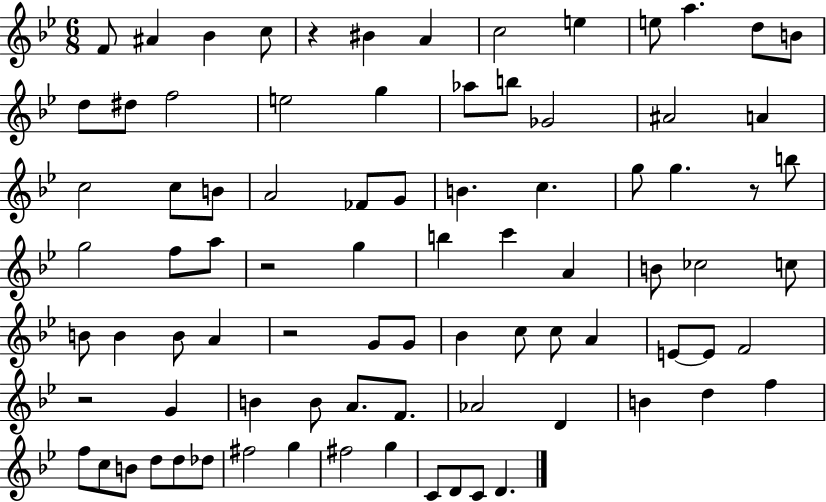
{
  \clef treble
  \numericTimeSignature
  \time 6/8
  \key bes \major
  f'8 ais'4 bes'4 c''8 | r4 bis'4 a'4 | c''2 e''4 | e''8 a''4. d''8 b'8 | \break d''8 dis''8 f''2 | e''2 g''4 | aes''8 b''8 ges'2 | ais'2 a'4 | \break c''2 c''8 b'8 | a'2 fes'8 g'8 | b'4. c''4. | g''8 g''4. r8 b''8 | \break g''2 f''8 a''8 | r2 g''4 | b''4 c'''4 a'4 | b'8 ces''2 c''8 | \break b'8 b'4 b'8 a'4 | r2 g'8 g'8 | bes'4 c''8 c''8 a'4 | e'8~ e'8 f'2 | \break r2 g'4 | b'4 b'8 a'8. f'8. | aes'2 d'4 | b'4 d''4 f''4 | \break f''8 c''8 b'8 d''8 d''8 des''8 | fis''2 g''4 | fis''2 g''4 | c'8 d'8 c'8 d'4. | \break \bar "|."
}